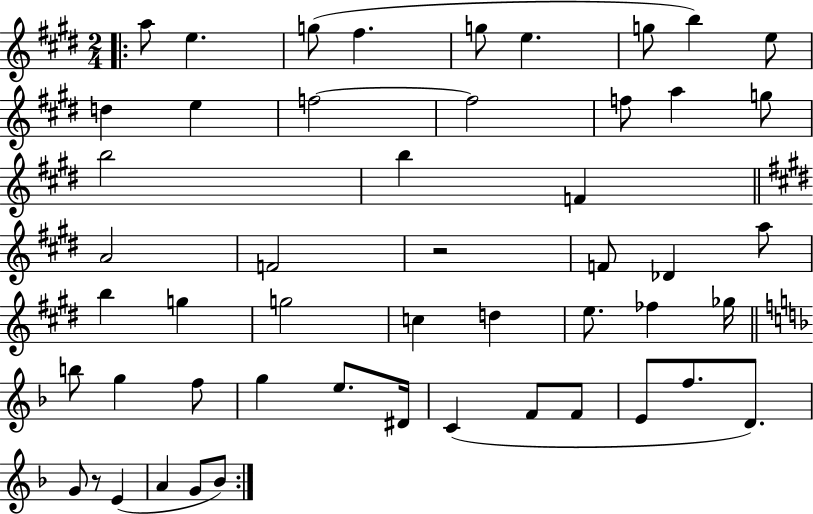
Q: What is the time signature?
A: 2/4